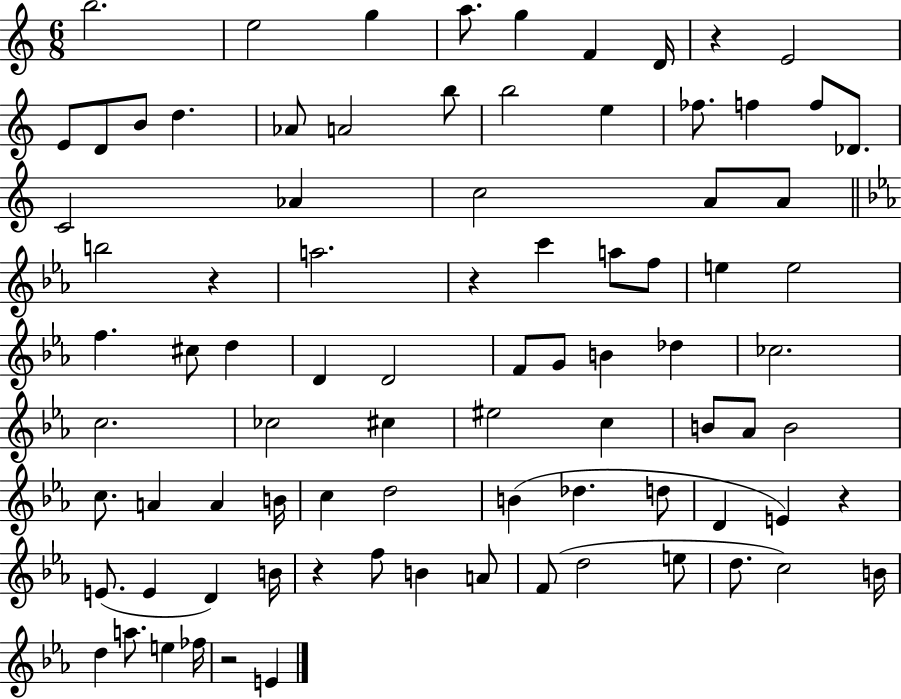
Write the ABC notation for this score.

X:1
T:
M:6/8
L:1/8
K:C
b6 | e4 g2 | a3/2 g2 F2 D/2 | z2 E4 |
E D B d3 | _A =A4 b | b4 e2 | _f3/2 =f2 =f _D3/2 |
C4 _A2 | c4 A A ||
K:Eb
=b4 z2 | =a6 | z2 c'2 =a f | =e2 =e4 |
f3 ^c d2 | D2 D4 | F G =B2 _d2 | _c6 |
c6 | _c4 ^c2 | ^e4 c2 | =B A =B4 |
c3/2 =A2 =A2 =B/2 | c2 d4 | (=B2 _d3 =d | D2 =E2) z2 |
(=E3/2 =E2 D2) =B/2 | z2 f =B2 =A | (F d4 =e | d3/2 c4) =B/2 |
d2 =a3/2 =e2 _f/2 | z4 =E2 |]